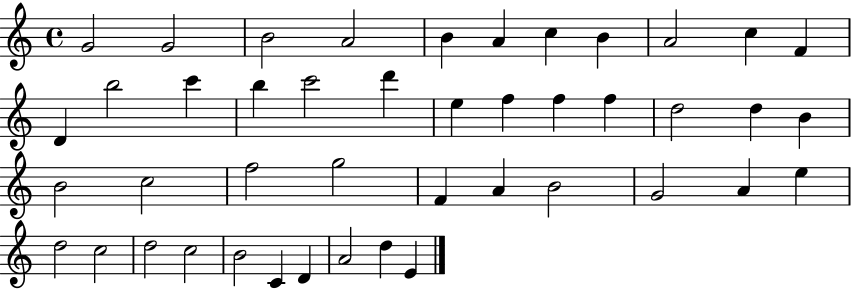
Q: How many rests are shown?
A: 0